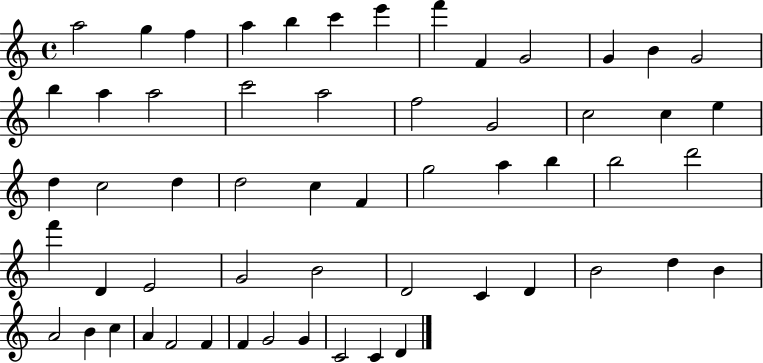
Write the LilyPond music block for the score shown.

{
  \clef treble
  \time 4/4
  \defaultTimeSignature
  \key c \major
  a''2 g''4 f''4 | a''4 b''4 c'''4 e'''4 | f'''4 f'4 g'2 | g'4 b'4 g'2 | \break b''4 a''4 a''2 | c'''2 a''2 | f''2 g'2 | c''2 c''4 e''4 | \break d''4 c''2 d''4 | d''2 c''4 f'4 | g''2 a''4 b''4 | b''2 d'''2 | \break f'''4 d'4 e'2 | g'2 b'2 | d'2 c'4 d'4 | b'2 d''4 b'4 | \break a'2 b'4 c''4 | a'4 f'2 f'4 | f'4 g'2 g'4 | c'2 c'4 d'4 | \break \bar "|."
}